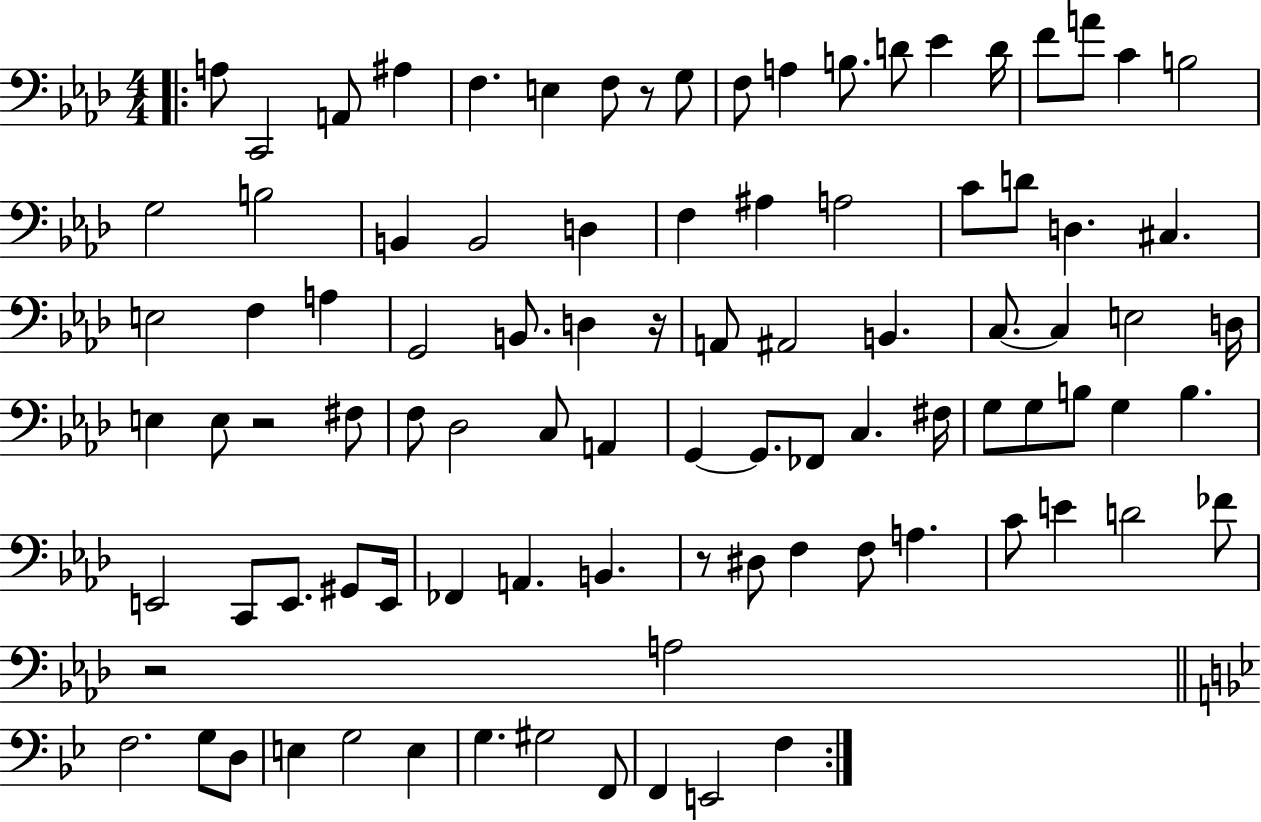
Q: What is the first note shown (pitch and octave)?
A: A3